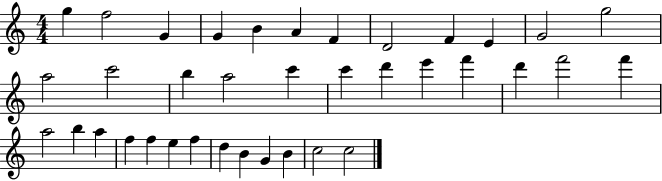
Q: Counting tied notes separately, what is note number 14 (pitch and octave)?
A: C6